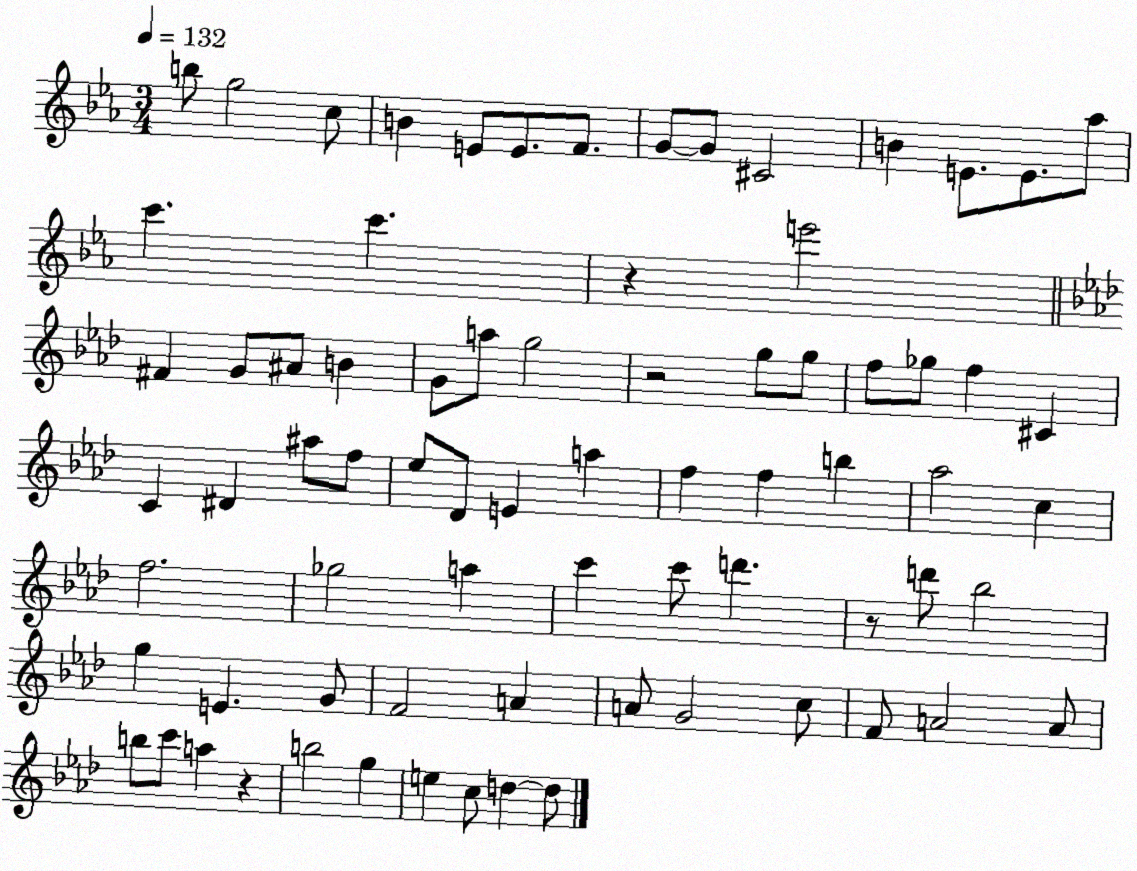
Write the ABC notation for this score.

X:1
T:
M:3/4
L:1/8
Q:1/4=132
K:Eb
=b g4 c | =B2 =E =E3/2 F3/2 | G- G ^C4 | =B2 =E3/2 =E3/2 a |
c'3 c'3 | z2 =e'4 ||
K:Fm
^F2 G ^A =B2 | G =a g4 | z4 g g | f _g f2 ^C2 |
C2 ^D2 ^a f | e D =E2 =a2 | f2 f2 =b2 | a4 c2 |
f6 | _g4 =a2 | c'2 c' =d'3 | z =d' b4 |
g2 =E3 G | F4 =A2 | =A G4 c | F =A4 =A |
=b c' =a2 z2 | =b4 g2 | =e2 c =d2- =d |]